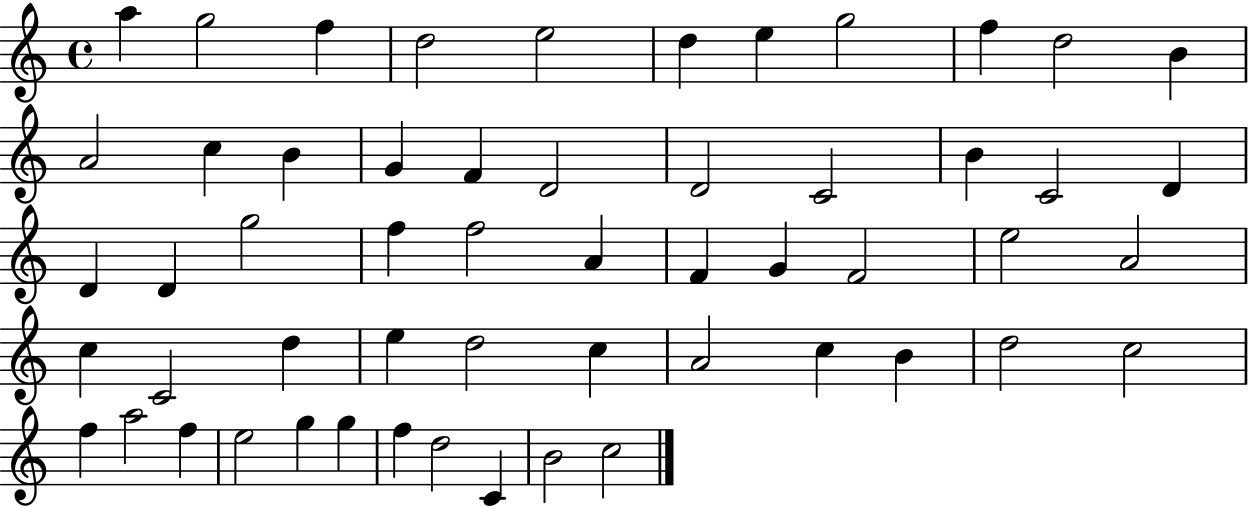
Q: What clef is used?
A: treble